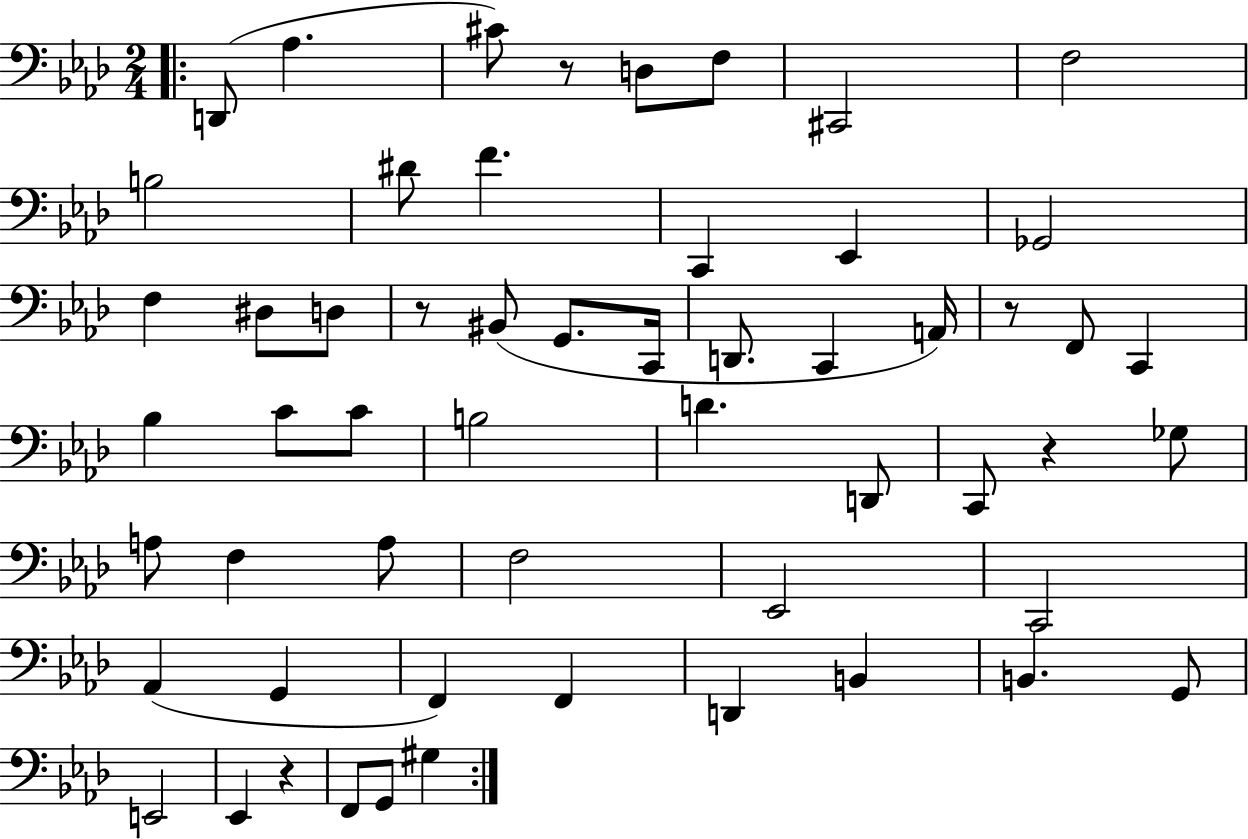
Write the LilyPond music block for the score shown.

{
  \clef bass
  \numericTimeSignature
  \time 2/4
  \key aes \major
  \repeat volta 2 { \bar ".|:" d,8( aes4. | cis'8) r8 d8 f8 | cis,2 | f2 | \break b2 | dis'8 f'4. | c,4 ees,4 | ges,2 | \break f4 dis8 d8 | r8 bis,8( g,8. c,16 | d,8. c,4 a,16) | r8 f,8 c,4 | \break bes4 c'8 c'8 | b2 | d'4. d,8 | c,8 r4 ges8 | \break a8 f4 a8 | f2 | ees,2 | c,2 | \break aes,4( g,4 | f,4) f,4 | d,4 b,4 | b,4. g,8 | \break e,2 | ees,4 r4 | f,8 g,8 gis4 | }
}